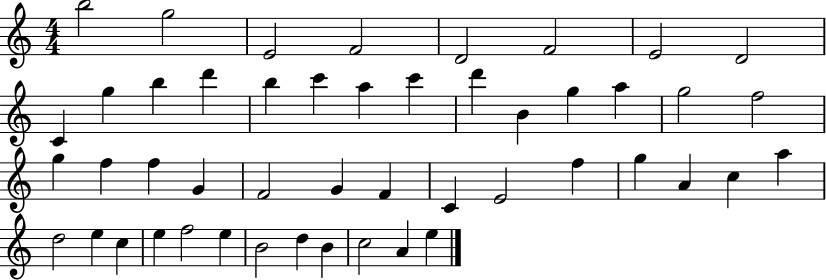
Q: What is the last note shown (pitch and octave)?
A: E5